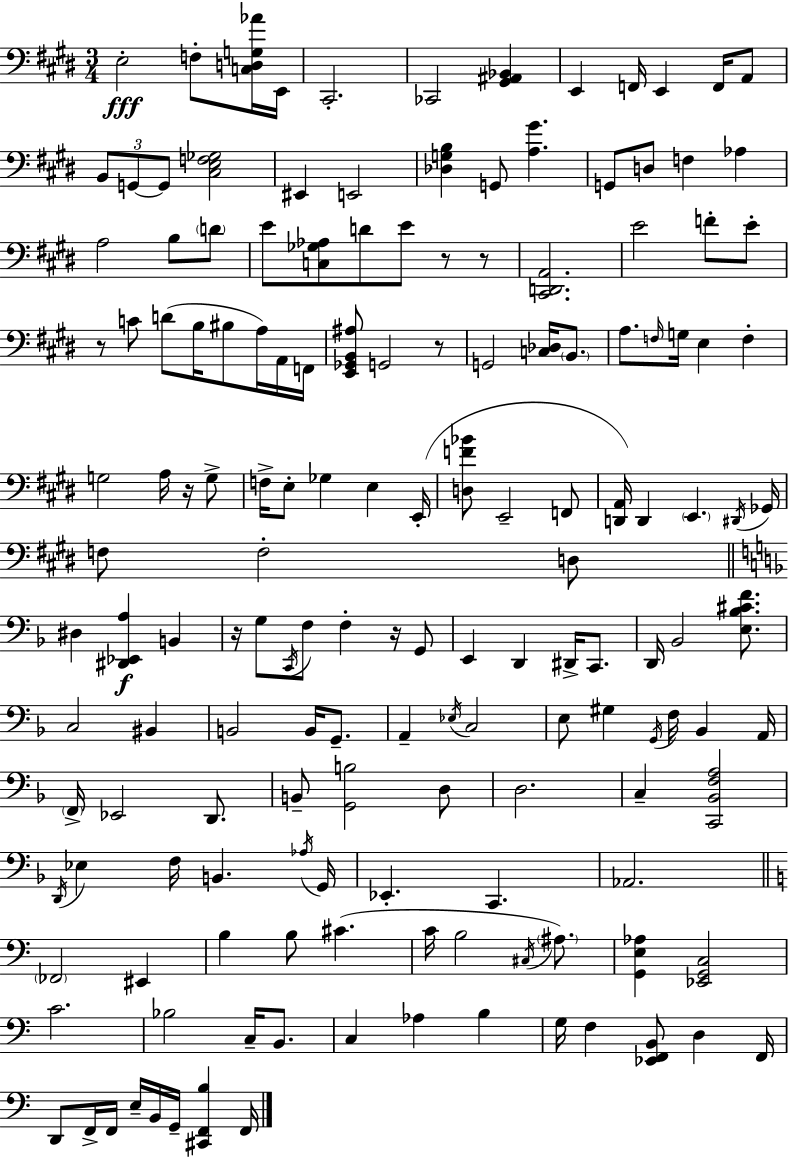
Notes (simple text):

E3/h F3/e [C3,D3,G3,Ab4]/s E2/s C#2/h. Cb2/h [G#2,A#2,Bb2]/q E2/q F2/s E2/q F2/s A2/e 3(B2/e G2/e G2/e) [C#3,E3,F3,Gb3]/h E#2/q E2/h [Db3,G3,B3]/q G2/e [A3,G#4]/q. G2/e D3/e F3/q Ab3/q A3/h B3/e D4/e E4/e [C3,Gb3,Ab3]/e D4/e E4/e R/e R/e [C#2,D2,A2]/h. E4/h F4/e E4/e R/e C4/e D4/e B3/s B#3/e A3/s A2/s F2/s [E2,Gb2,B2,A#3]/e G2/h R/e G2/h [C3,Db3]/s B2/e. A3/e. {F3/s} G3/s E3/q F3/q G3/h A3/s R/s G3/e F3/s E3/e Gb3/q E3/q E2/s [D3,F4,Bb4]/e E2/h F2/e [D2,A2]/s D2/q E2/q. {D#2/s} Gb2/s F3/e F3/h D3/e D#3/q [D#2,Eb2,A3]/q B2/q R/s G3/e {C2/s} F3/e F3/q R/s G2/e E2/q D2/q D#2/s C2/e. D2/s Bb2/h [E3,Bb3,C#4,F4]/e. C3/h B#2/q B2/h B2/s G2/e. A2/q {Eb3/s} C3/h E3/e G#3/q {G2/s} F3/s Bb2/q A2/s F2/s Eb2/h D2/e. B2/e [G2,B3]/h D3/e D3/h. C3/q [C2,Bb2,F3,A3]/h {D2/s} Eb3/q F3/s B2/q. {Ab3/s} G2/s Eb2/q. C2/q. Ab2/h. Fb2/h E#2/q B3/q B3/e C#4/q. C4/s B3/h {C#3/s} A#3/e. [G2,E3,Ab3]/q [Eb2,G2,C3]/h C4/h. Bb3/h C3/s B2/e. C3/q Ab3/q B3/q G3/s F3/q [Eb2,F2,B2]/e D3/q F2/s D2/e F2/s F2/s E3/s B2/s G2/s [C#2,F2,B3]/q F2/s